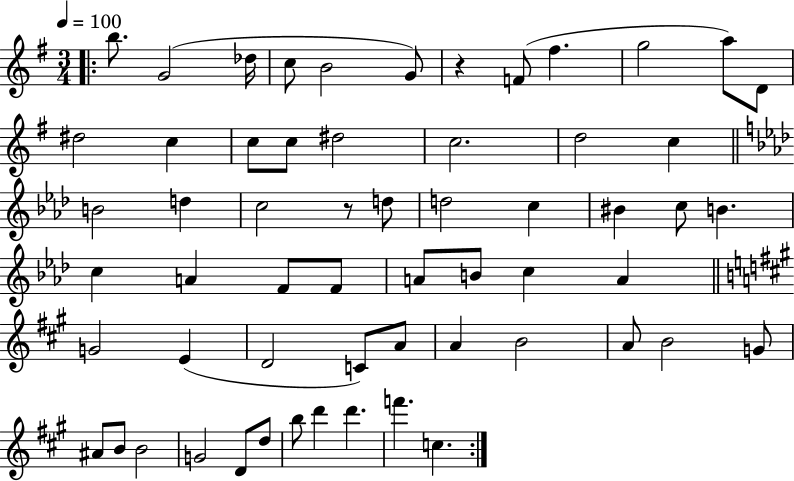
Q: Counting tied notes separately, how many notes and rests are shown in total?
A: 59